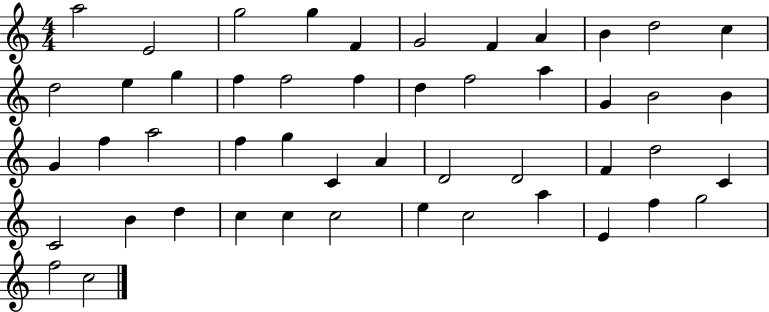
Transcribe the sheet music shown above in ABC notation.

X:1
T:
M:4/4
L:1/8
K:C
a4 E4 | g4 g2 F2 | G4 F2 A2 | B2 d4 c2 |
d4 e2 g2 | f2 f4 f2 | d2 f4 a2 | G2 B4 B2 |
G2 f2 a4 | f2 g2 C2 A2 | D4 D4 | F2 d4 C2 |
C4 B2 d2 | c2 c2 c4 | e2 c4 a2 | E2 f2 g4 |
f4 c4 |]